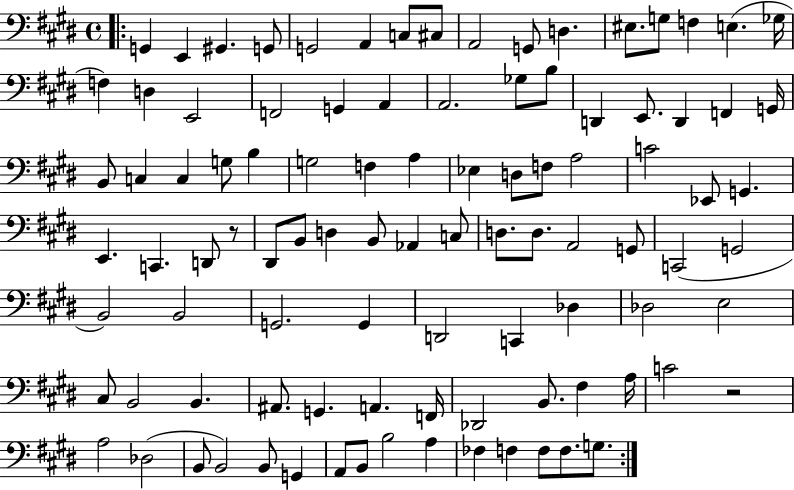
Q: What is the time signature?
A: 4/4